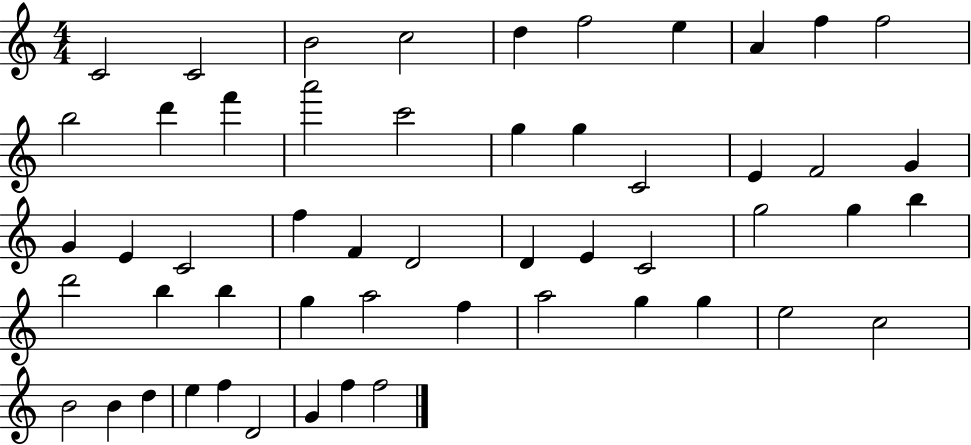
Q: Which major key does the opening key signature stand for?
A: C major